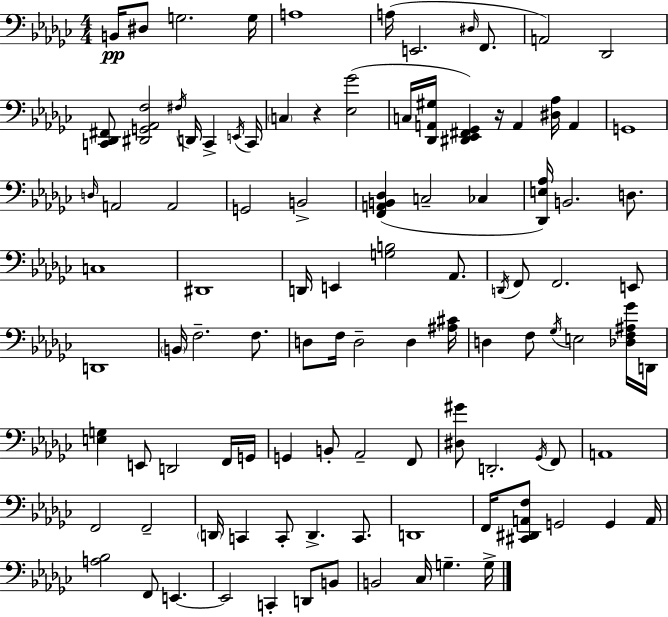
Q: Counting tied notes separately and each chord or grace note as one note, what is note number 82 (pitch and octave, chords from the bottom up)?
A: C2